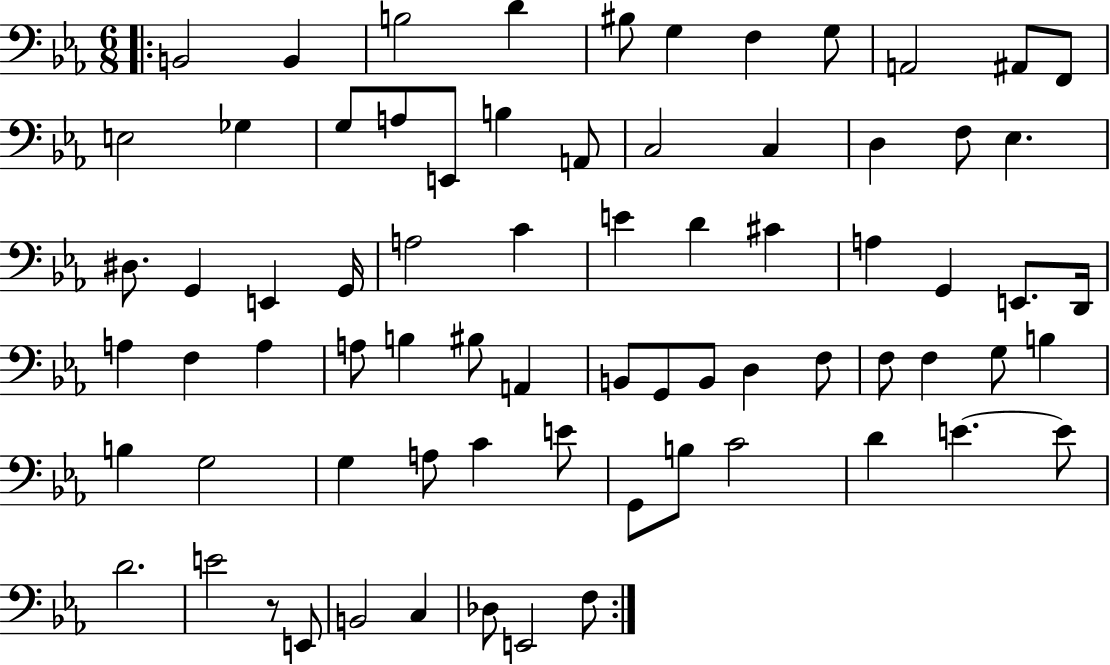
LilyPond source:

{
  \clef bass
  \numericTimeSignature
  \time 6/8
  \key ees \major
  \repeat volta 2 { \bar ".|:" b,2 b,4 | b2 d'4 | bis8 g4 f4 g8 | a,2 ais,8 f,8 | \break e2 ges4 | g8 a8 e,8 b4 a,8 | c2 c4 | d4 f8 ees4. | \break dis8. g,4 e,4 g,16 | a2 c'4 | e'4 d'4 cis'4 | a4 g,4 e,8. d,16 | \break a4 f4 a4 | a8 b4 bis8 a,4 | b,8 g,8 b,8 d4 f8 | f8 f4 g8 b4 | \break b4 g2 | g4 a8 c'4 e'8 | g,8 b8 c'2 | d'4 e'4.~ e'8 | \break d'2. | e'2 r8 e,8 | b,2 c4 | des8 e,2 f8 | \break }
}